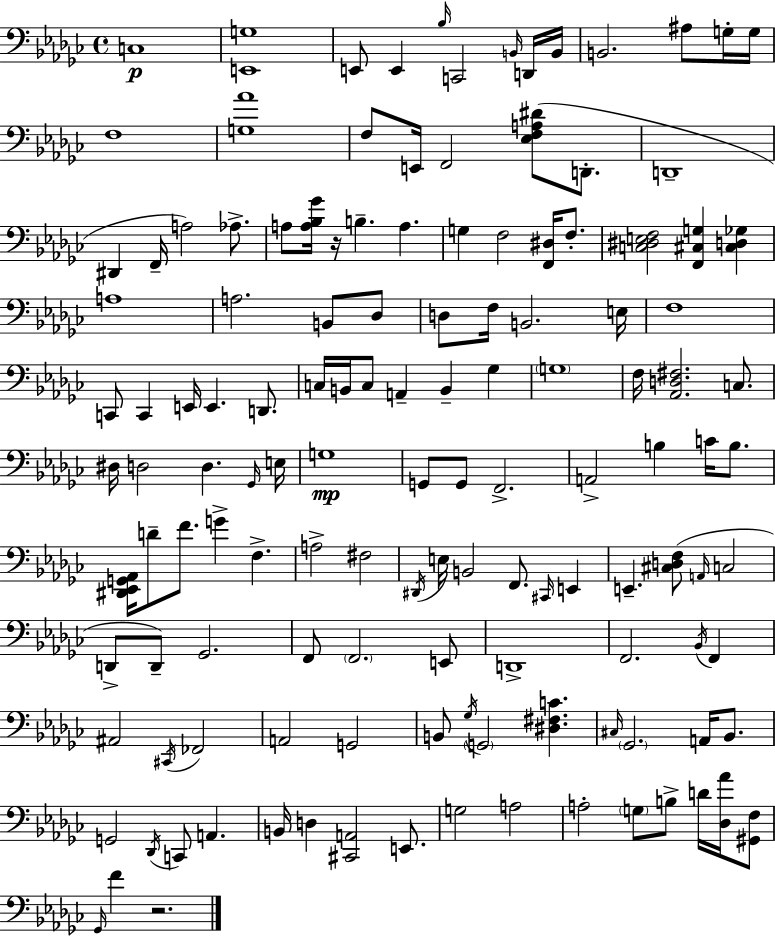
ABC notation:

X:1
T:
M:C
L:1/8
K:Ebm clef=bass
!p!=C,8 | [=E,,=G,]8 | =E,, =E,,2 {B,/2} =C,,4 {=B,,/2} =D,,/2 =B,,/2 | =B,,6 ^A, .=G,/2 =G,/2 |
F,8 | [=G,A]8 | F, =E,,/2 F,,4 ([_E,F,=A,^D] .=D,,3/2 | !tenuto!=D,,8 |
^D,,2 !tenuto!F,,/2 =A,4) !accent!_A,3/2 | =A, [=A,B,G]/2 z/2 !tenuto!=B,3 =A,3 | =G,2 F,4 [F,,^D,]/2 .F,3/2 | [=C,^D,=E,F,]4 [F,,^C,=G,]2 [^C,=D,_G,]2 |
=A,8 | =A,6 =B,, D, | =D, F,/2 =B,,6 =E,/2 | F,8 |
=C,, =C,,2 =E,,/2 =E,,3 =D,,3/2 | =C,/2 =B,,/2 =C, !tenuto!=A,,2 !tenuto!=B,,2 G,2 | =G,8 | F,/2 [A,,=D,^F,]6 =C,3/2 |
^D,/2 =D,4 =D,3 {G,,/2} =E,/2 | !mp!=G,8 | =G,, =G,, !accent!F,,6 | !accent!=A,,4 =B,2 =C/2 =B,3/2 |
[^D,,E,,=G,,A,,]/2 !tenuto!=D F3/2 !accent!=G2 !accent!F,3 | !accent!=A,4 ^F,4 | {/^D,,/2} =E,/2 =B,,4 F,,3/2 {^C,,/2} =E,,2 | !tenuto!=E,,3 ([^C,=D,F,] {=A,,/2} =C,4 |
!accent!=D,, !tenuto!=D,,) G,,6 | F,, F,,6 =E,, | !accent!=D,,8 | F,,6 {/B,,/2} F,,2 |
^A,,4 {/^C,,/2} _F,,4 | =A,,4 =G,,4 | =B,, {/G,/2} =G,,4 [^D,^F,=C]3 | {^C,/2} G,,6 =A,,/2 B,,3/2 |
=G,,4 {/D,,/2} =C,, =A,,3 | =B,,/2 =D,2 [^C,,=A,,]4 =E,,3/2 | =G,4 =A,4 | .=A,4 =G, !accent!=B, =D/2 [_D,_A]/2 [^G,,F,] |
{G,,/2} F2 z6 |]